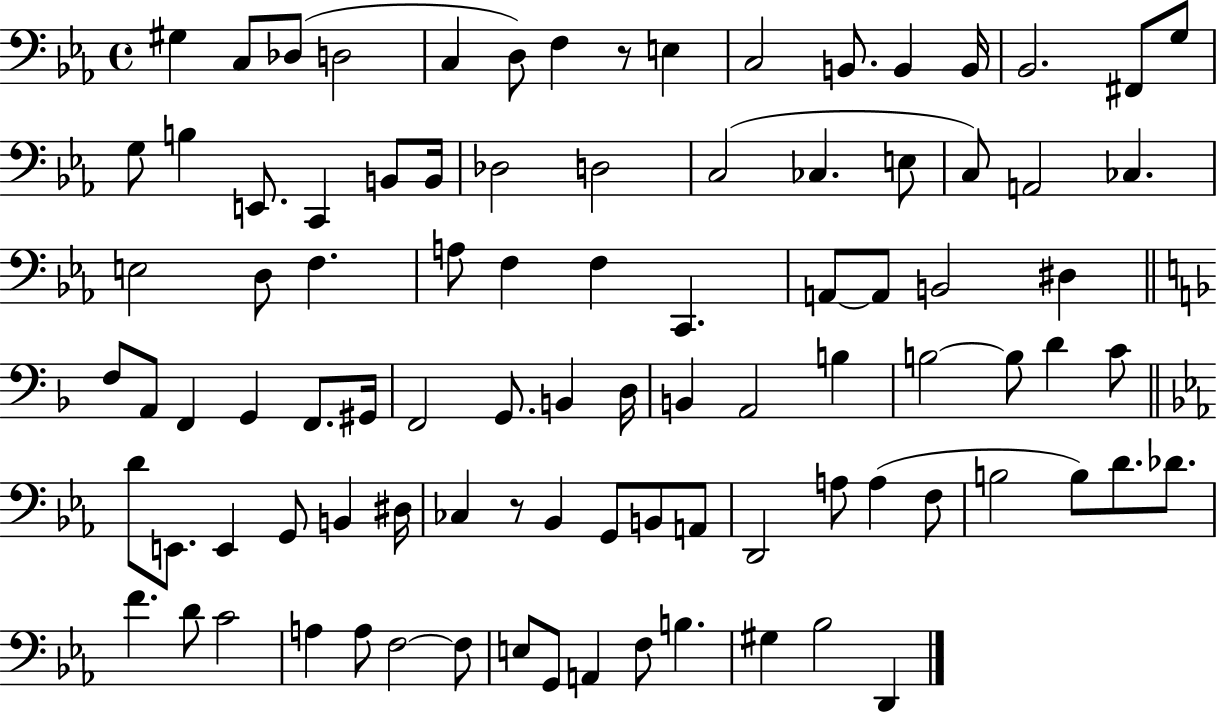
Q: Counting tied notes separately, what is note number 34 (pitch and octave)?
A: F3